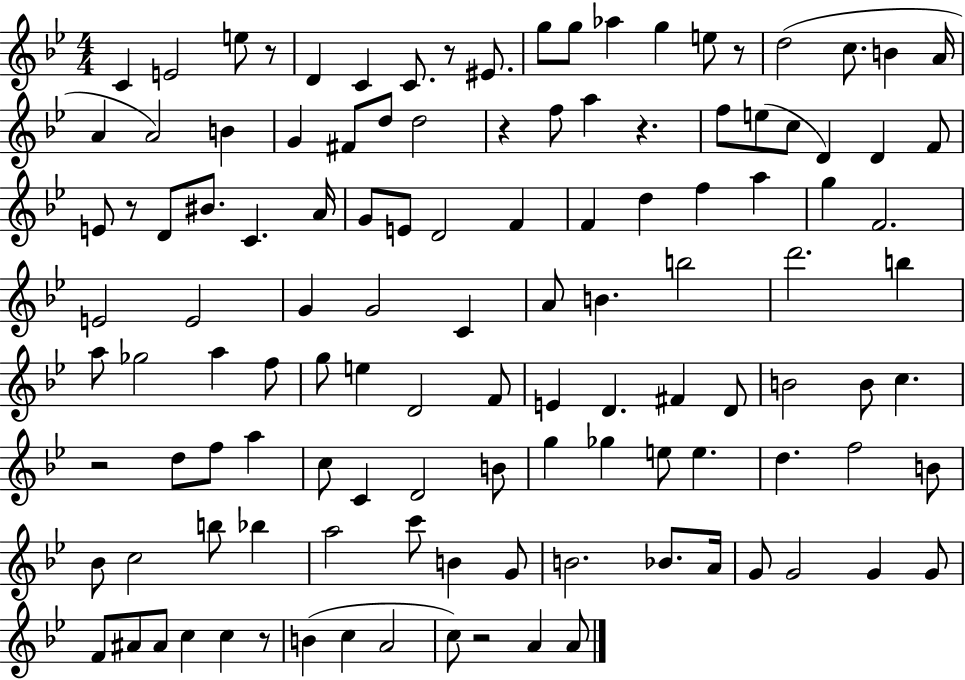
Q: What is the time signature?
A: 4/4